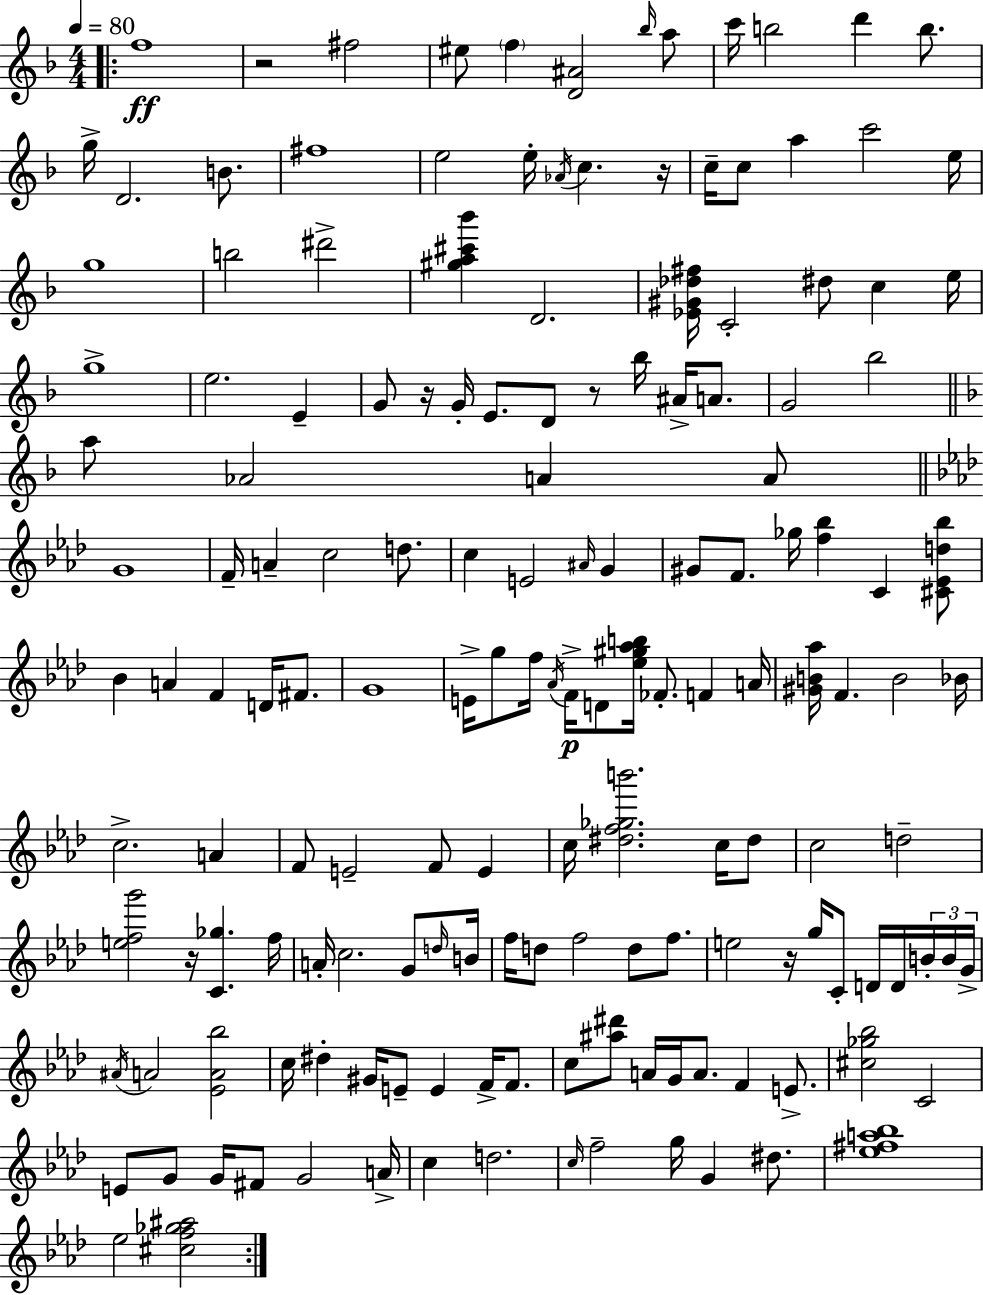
F5/w R/h F#5/h E#5/e F5/q [D4,A#4]/h {Bb5/s} A5/e C6/s B5/h D6/q B5/e. G5/s D4/h. B4/e. F#5/w E5/h E5/s {Ab4/s} C5/q. R/s C5/s C5/e A5/q C6/h E5/s G5/w B5/h D#6/h [G#5,A5,C#6,Bb6]/q D4/h. [Eb4,G#4,Db5,F#5]/s C4/h D#5/e C5/q E5/s G5/w E5/h. E4/q G4/e R/s G4/s E4/e. D4/e R/e Bb5/s A#4/s A4/e. G4/h Bb5/h A5/e Ab4/h A4/q A4/e G4/w F4/s A4/q C5/h D5/e. C5/q E4/h {A#4/s} G4/q G#4/e F4/e. Gb5/s [F5,Bb5]/q C4/q [C#4,Eb4,D5,Bb5]/e Bb4/q A4/q F4/q D4/s F#4/e. G4/w E4/s G5/e F5/s {Ab4/s} F4/s D4/e [Eb5,G#5,Ab5,B5]/s Fb4/e. F4/q A4/s [G#4,B4,Ab5]/s F4/q. B4/h Bb4/s C5/h. A4/q F4/e E4/h F4/e E4/q C5/s [D#5,F5,Gb5,B6]/h. C5/s D#5/e C5/h D5/h [E5,F5,G6]/h R/s [C4,Gb5]/q. F5/s A4/s C5/h. G4/e {D5/s} B4/s F5/s D5/e F5/h D5/e F5/e. E5/h R/s G5/s C4/e D4/s D4/s 3(B4/s B4/s G4/s) {A#4/s} A4/h [Eb4,A4,Bb5]/h C5/s D#5/q G#4/s E4/e E4/q F4/s F4/e. C5/e [A#5,D#6]/e A4/s G4/s A4/e. F4/q E4/e. [C#5,Gb5,Bb5]/h C4/h E4/e G4/e G4/s F#4/e G4/h A4/s C5/q D5/h. {C5/s} F5/h G5/s G4/q D#5/e. [Eb5,F#5,A5,Bb5]/w Eb5/h [C#5,F5,Gb5,A#5]/h